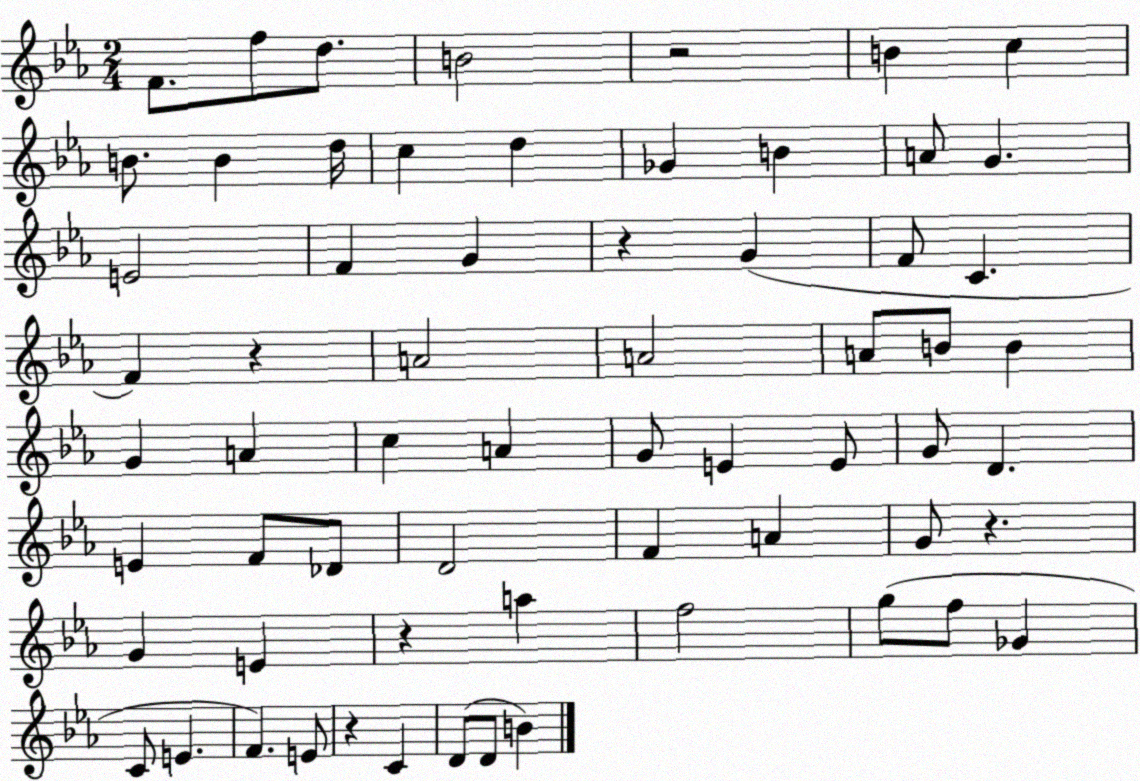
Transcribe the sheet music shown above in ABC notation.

X:1
T:
M:2/4
L:1/8
K:Eb
F3/2 f d3/2 | =B4 | z4 | =B2 c2 |
=B3/2 =B2 d/2 | c2 d2 | _G2 =B2 | =A G3 |
=E4 | F2 G2 | z2 (G2 | F C3 |
F2) z2 | =A4 | =A4 | =A =B =B2 |
G2 =A2 | c2 =A2 | G =E2 =E | G D3 |
=E2 F _D | D4 | F2 =A2 | G z3 |
G2 =E2 | z2 =a2 | f4 | (g f _G2 |
C =E3 | F3) =E | z2 C2 | (D D =B2) |]